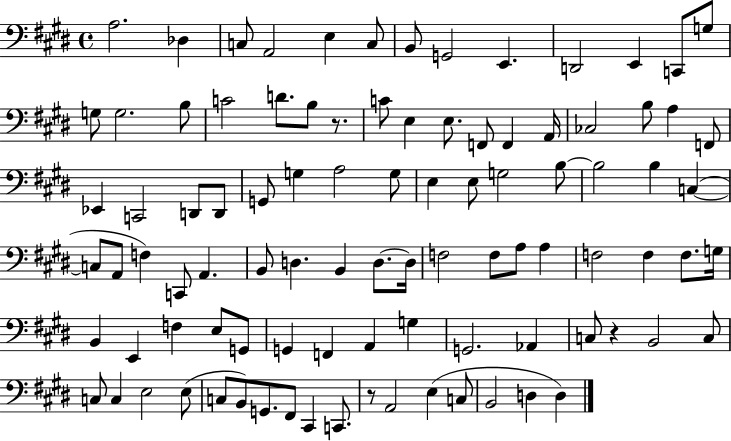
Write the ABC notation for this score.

X:1
T:
M:C
L:1/8
K:E clef=bass
A,6 _D,2 | =C, A,,4 E,2 =C, | B,, =G,,4 E,,3 | =D,,4 E,,2 =C,, =G, |
=G, =G,6 B, | =C4 =D3/2 B, z3/2 | =C E,2 E,3/2 =F,, =F,,2 A,,/2 | _C,4 B, A,2 =F,, |
_E,,2 =C,,4 =D,, =D,, | =G,, =G,2 A,4 =G, | E,2 E, =G,4 B,- | B,4 B,2 (=C,2- |
=C, A,, =F,2) =C,, A,,3 | B,, =D,3 B,,2 =D,3/2- =D,/2 | =F,4 =F, A, A,2 | =F,4 =F,2 =F,3/2 =G,/2 |
B,,2 E,,2 =F,2 E, =G,, | =G,,2 =F,,2 A,,2 =G,2 | =G,,6 _A,,2 | =C, z2 B,,4 =C, |
=C, =C,2 E,4 (E, | =C, B,,) =G,,3/2 F,, ^C,,2 =C,,3/2 | z A,,4 (E,2 =C, | B,,4 =D,2 =D,2) |]